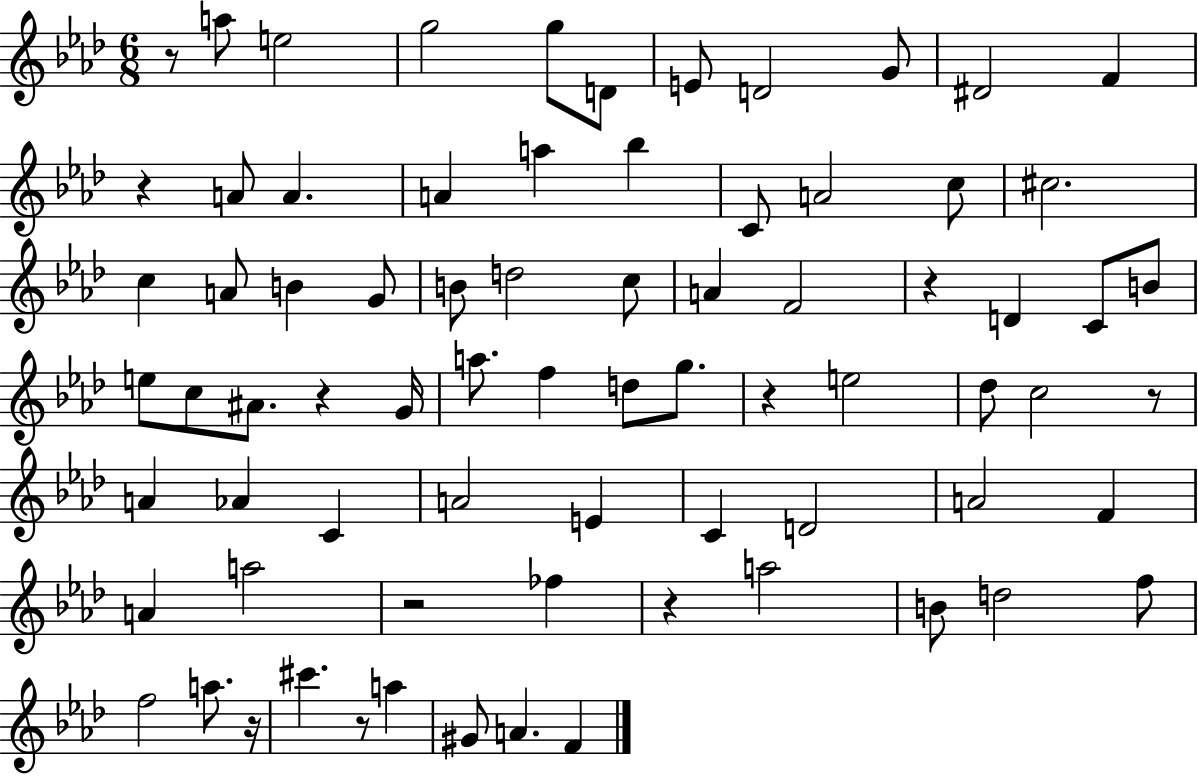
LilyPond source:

{
  \clef treble
  \numericTimeSignature
  \time 6/8
  \key aes \major
  r8 a''8 e''2 | g''2 g''8 d'8 | e'8 d'2 g'8 | dis'2 f'4 | \break r4 a'8 a'4. | a'4 a''4 bes''4 | c'8 a'2 c''8 | cis''2. | \break c''4 a'8 b'4 g'8 | b'8 d''2 c''8 | a'4 f'2 | r4 d'4 c'8 b'8 | \break e''8 c''8 ais'8. r4 g'16 | a''8. f''4 d''8 g''8. | r4 e''2 | des''8 c''2 r8 | \break a'4 aes'4 c'4 | a'2 e'4 | c'4 d'2 | a'2 f'4 | \break a'4 a''2 | r2 fes''4 | r4 a''2 | b'8 d''2 f''8 | \break f''2 a''8. r16 | cis'''4. r8 a''4 | gis'8 a'4. f'4 | \bar "|."
}